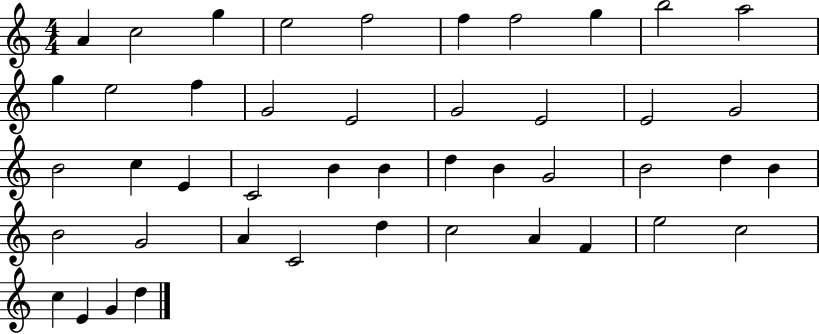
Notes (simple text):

A4/q C5/h G5/q E5/h F5/h F5/q F5/h G5/q B5/h A5/h G5/q E5/h F5/q G4/h E4/h G4/h E4/h E4/h G4/h B4/h C5/q E4/q C4/h B4/q B4/q D5/q B4/q G4/h B4/h D5/q B4/q B4/h G4/h A4/q C4/h D5/q C5/h A4/q F4/q E5/h C5/h C5/q E4/q G4/q D5/q